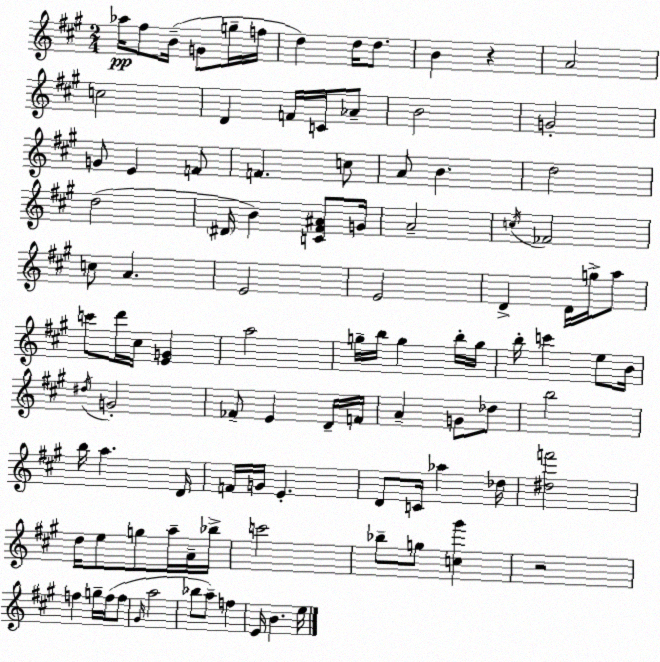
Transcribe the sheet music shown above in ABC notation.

X:1
T:
M:2/4
L:1/8
K:A
!pp!_a/2 f (!tenuto!B/2 =G !tenuto!=g/2 =f/2 | d2) d/2 d3/2 | B2 z2 | A4 |
=c4 | D2 =F/2 =C/2 !tenuto!_A | B4 | .=G4 |
=G E2 =F | =F3 =c | A B3 | d4 |
(d4 | ^D/2 B2) [=CF^A] =G/2 | !tenuto!A4 | {/=c/2} _F4 |
=c A3 | E4 | E4 | !accent!D2 D/2 !accent!=g/2 a |
=c' d'/2 ^c/2 [E=G]2 | a4 | !tenuto!=g/2 b/2 =g2 .b/2 =g/2 | .b/2 =c'2 e B/2 |
{/^d/2} .=G4 | !tenuto!_F E2 !tenuto!D/2 =F/2 | !tenuto!A2 =G _d | b4 |
b/2 a3 D/2 | =F/2 =G/2 .E3 | D =C/2 _a2 _d/2 | [^d=f']4 |
d/2 e =g !tenuto!a/2 !tenuto!A/2 !accent!_b/2 | =c'4 | !tenuto!_b =g [=c^g']2 | z4 |
=f2 !tenuto!=g/2 (=f/2 =f | {G/2} a4 | _b !tenuto!a) =f2 | E/2 B3 e/2 |]